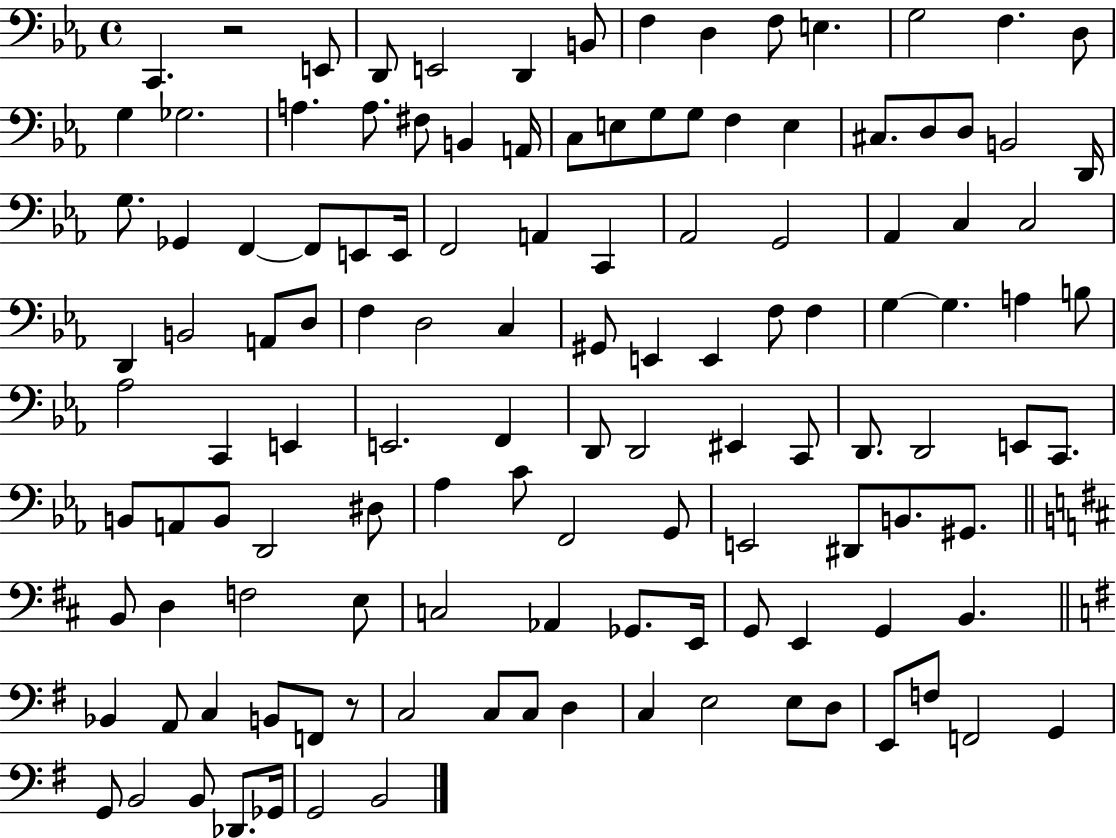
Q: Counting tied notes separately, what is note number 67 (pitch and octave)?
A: D2